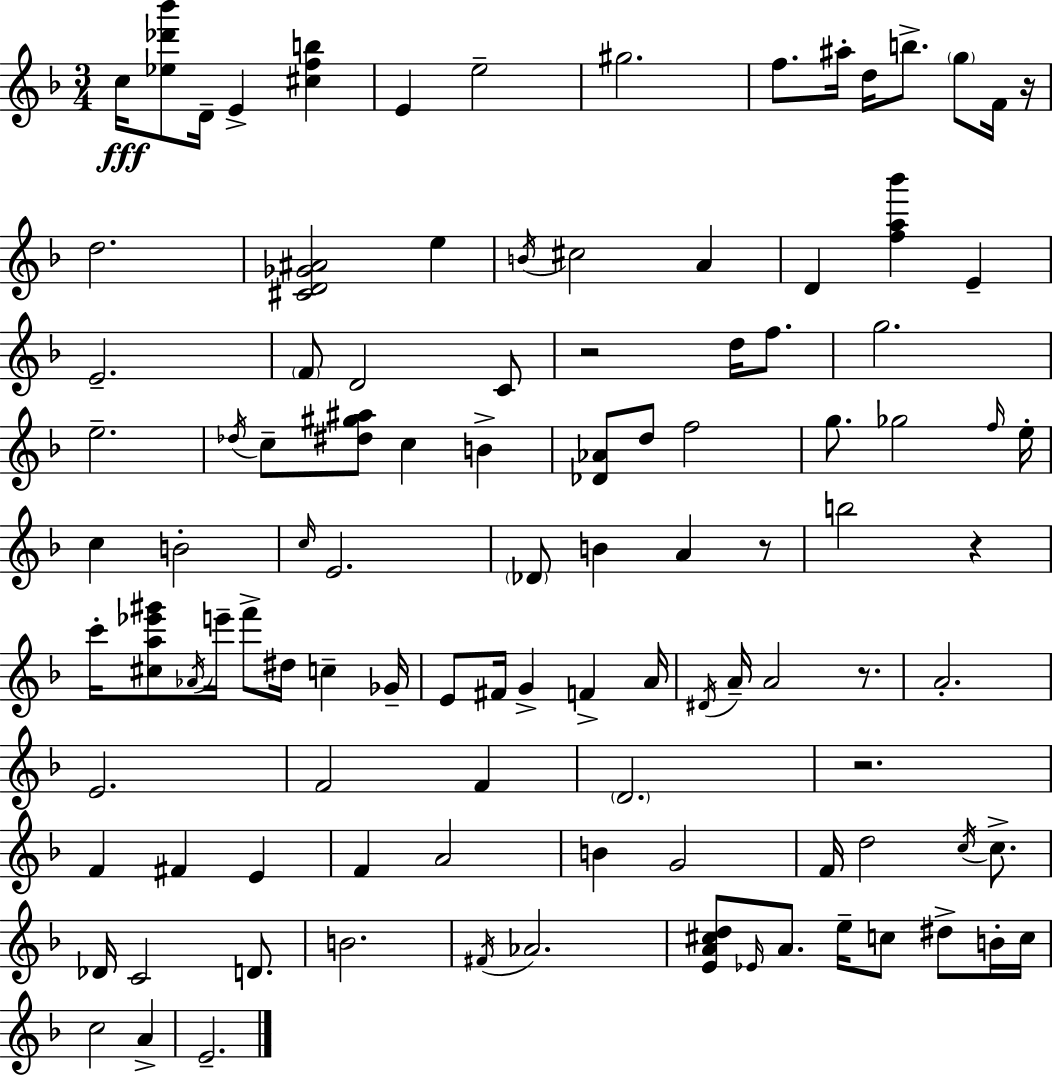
C5/s [Eb5,Db6,Bb6]/e D4/s E4/q [C#5,F5,B5]/q E4/q E5/h G#5/h. F5/e. A#5/s D5/s B5/e. G5/e F4/s R/s D5/h. [C#4,D4,Gb4,A#4]/h E5/q {B4/s} C#5/h A4/q D4/q [F5,A5,Bb6]/q E4/q E4/h. F4/e D4/h C4/e R/h D5/s F5/e. G5/h. E5/h. {Db5/s} C5/e [D#5,G#5,A#5]/e C5/q B4/q [Db4,Ab4]/e D5/e F5/h G5/e. Gb5/h {F5/s} E5/s C5/q B4/h {C5/s} E4/h. Db4/e B4/q A4/q R/e B5/h R/q C6/s [C#5,A5,Eb6,G#6]/e {Ab4/s} E6/s F6/e D#5/s C5/q Gb4/s E4/e F#4/s G4/q F4/q A4/s {D#4/s} A4/s A4/h R/e. A4/h. E4/h. F4/h F4/q D4/h. R/h. F4/q F#4/q E4/q F4/q A4/h B4/q G4/h F4/s D5/h {C5/s} C5/e. Db4/s C4/h D4/e. B4/h. {F#4/s} Ab4/h. [E4,A4,C#5,D5]/e {Eb4/s} A4/e. E5/s C5/e D#5/e B4/s C5/s C5/h A4/q E4/h.